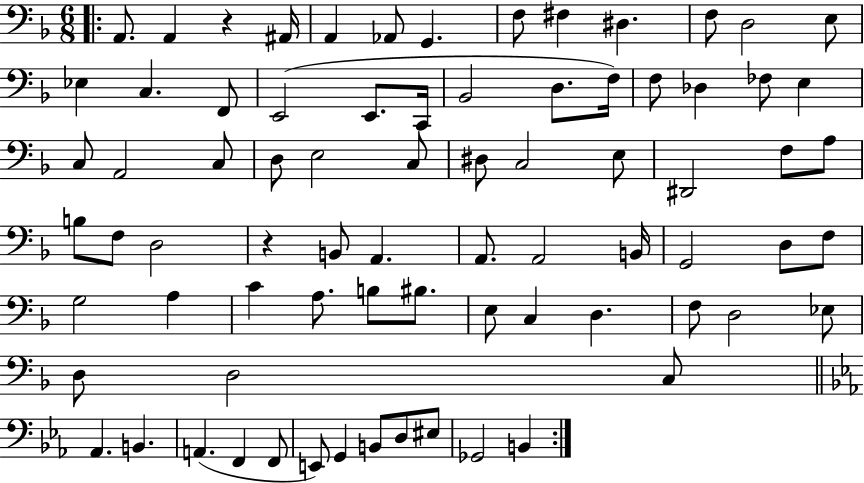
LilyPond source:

{
  \clef bass
  \numericTimeSignature
  \time 6/8
  \key f \major
  \repeat volta 2 { \bar ".|:" a,8. a,4 r4 ais,16 | a,4 aes,8 g,4. | f8 fis4 dis4. | f8 d2 e8 | \break ees4 c4. f,8 | e,2( e,8. c,16 | bes,2 d8. f16) | f8 des4 fes8 e4 | \break c8 a,2 c8 | d8 e2 c8 | dis8 c2 e8 | dis,2 f8 a8 | \break b8 f8 d2 | r4 b,8 a,4. | a,8. a,2 b,16 | g,2 d8 f8 | \break g2 a4 | c'4 a8. b8 bis8. | e8 c4 d4. | f8 d2 ees8 | \break d8 d2 c8 | \bar "||" \break \key ees \major aes,4. b,4. | a,4.( f,4 f,8 | e,8) g,4 b,8 d8 eis8 | ges,2 b,4 | \break }
}